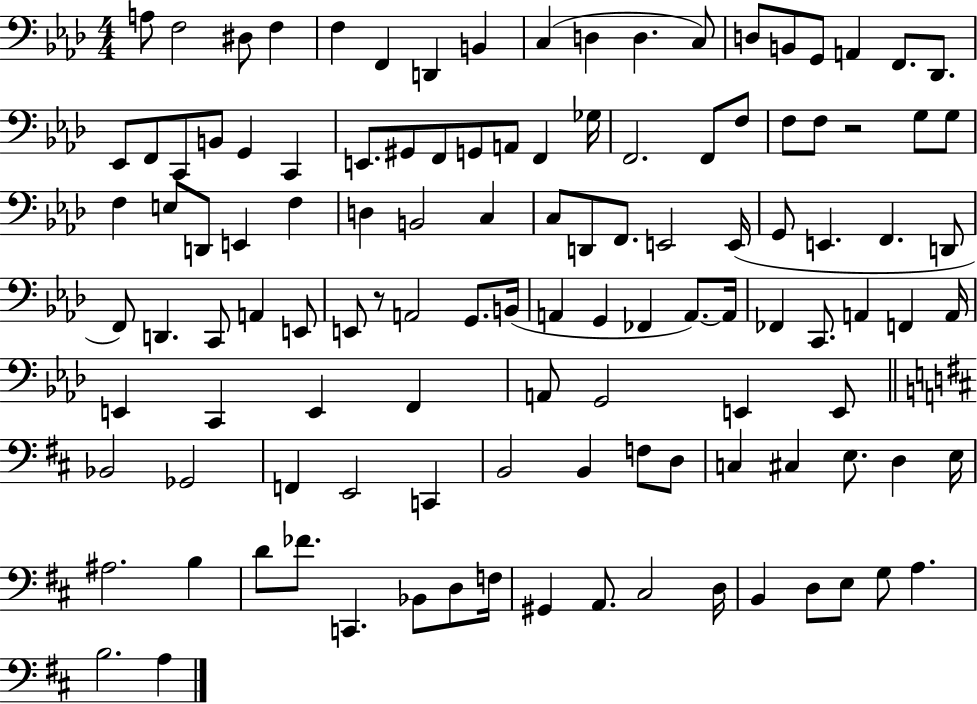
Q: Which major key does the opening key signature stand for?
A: Ab major